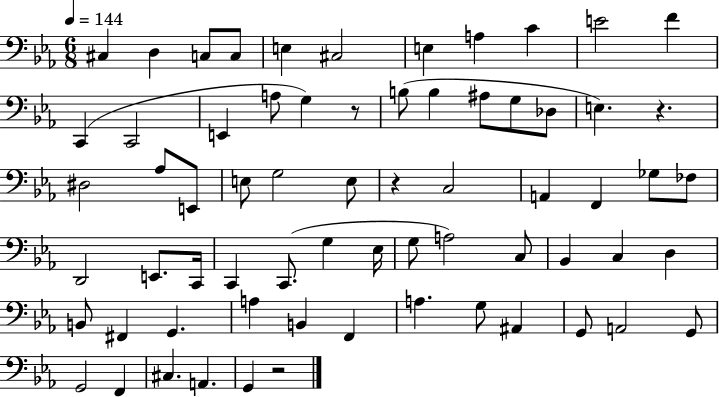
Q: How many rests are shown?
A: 4